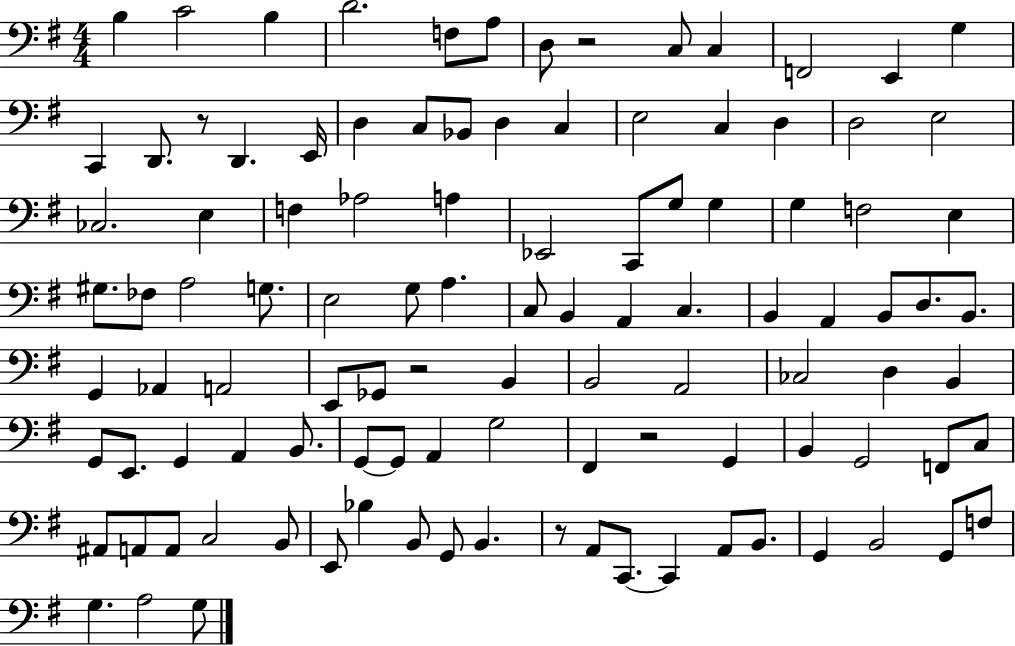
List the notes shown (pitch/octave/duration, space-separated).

B3/q C4/h B3/q D4/h. F3/e A3/e D3/e R/h C3/e C3/q F2/h E2/q G3/q C2/q D2/e. R/e D2/q. E2/s D3/q C3/e Bb2/e D3/q C3/q E3/h C3/q D3/q D3/h E3/h Cb3/h. E3/q F3/q Ab3/h A3/q Eb2/h C2/e G3/e G3/q G3/q F3/h E3/q G#3/e. Fb3/e A3/h G3/e. E3/h G3/e A3/q. C3/e B2/q A2/q C3/q. B2/q A2/q B2/e D3/e. B2/e. G2/q Ab2/q A2/h E2/e Gb2/e R/h B2/q B2/h A2/h Cb3/h D3/q B2/q G2/e E2/e. G2/q A2/q B2/e. G2/e G2/e A2/q G3/h F#2/q R/h G2/q B2/q G2/h F2/e C3/e A#2/e A2/e A2/e C3/h B2/e E2/e Bb3/q B2/e G2/e B2/q. R/e A2/e C2/e. C2/q A2/e B2/e. G2/q B2/h G2/e F3/e G3/q. A3/h G3/e